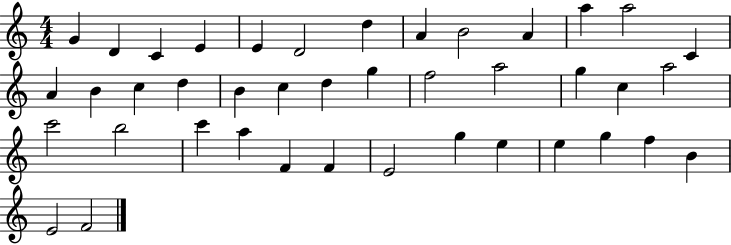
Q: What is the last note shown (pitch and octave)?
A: F4